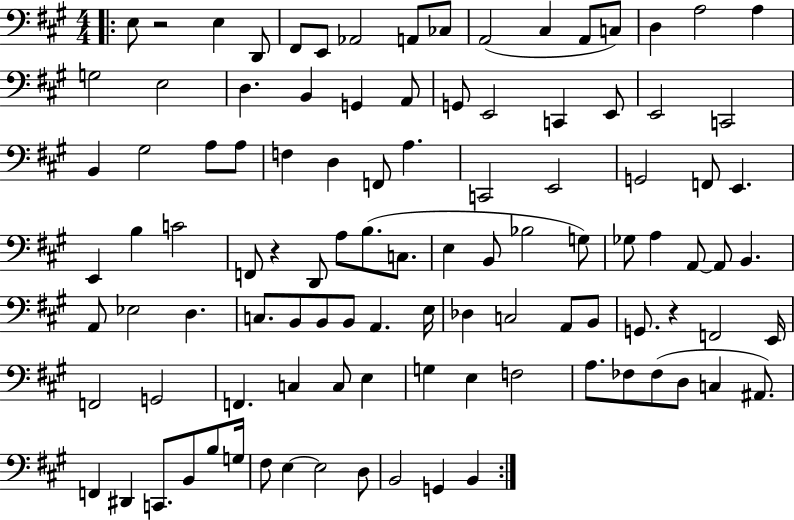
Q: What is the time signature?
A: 4/4